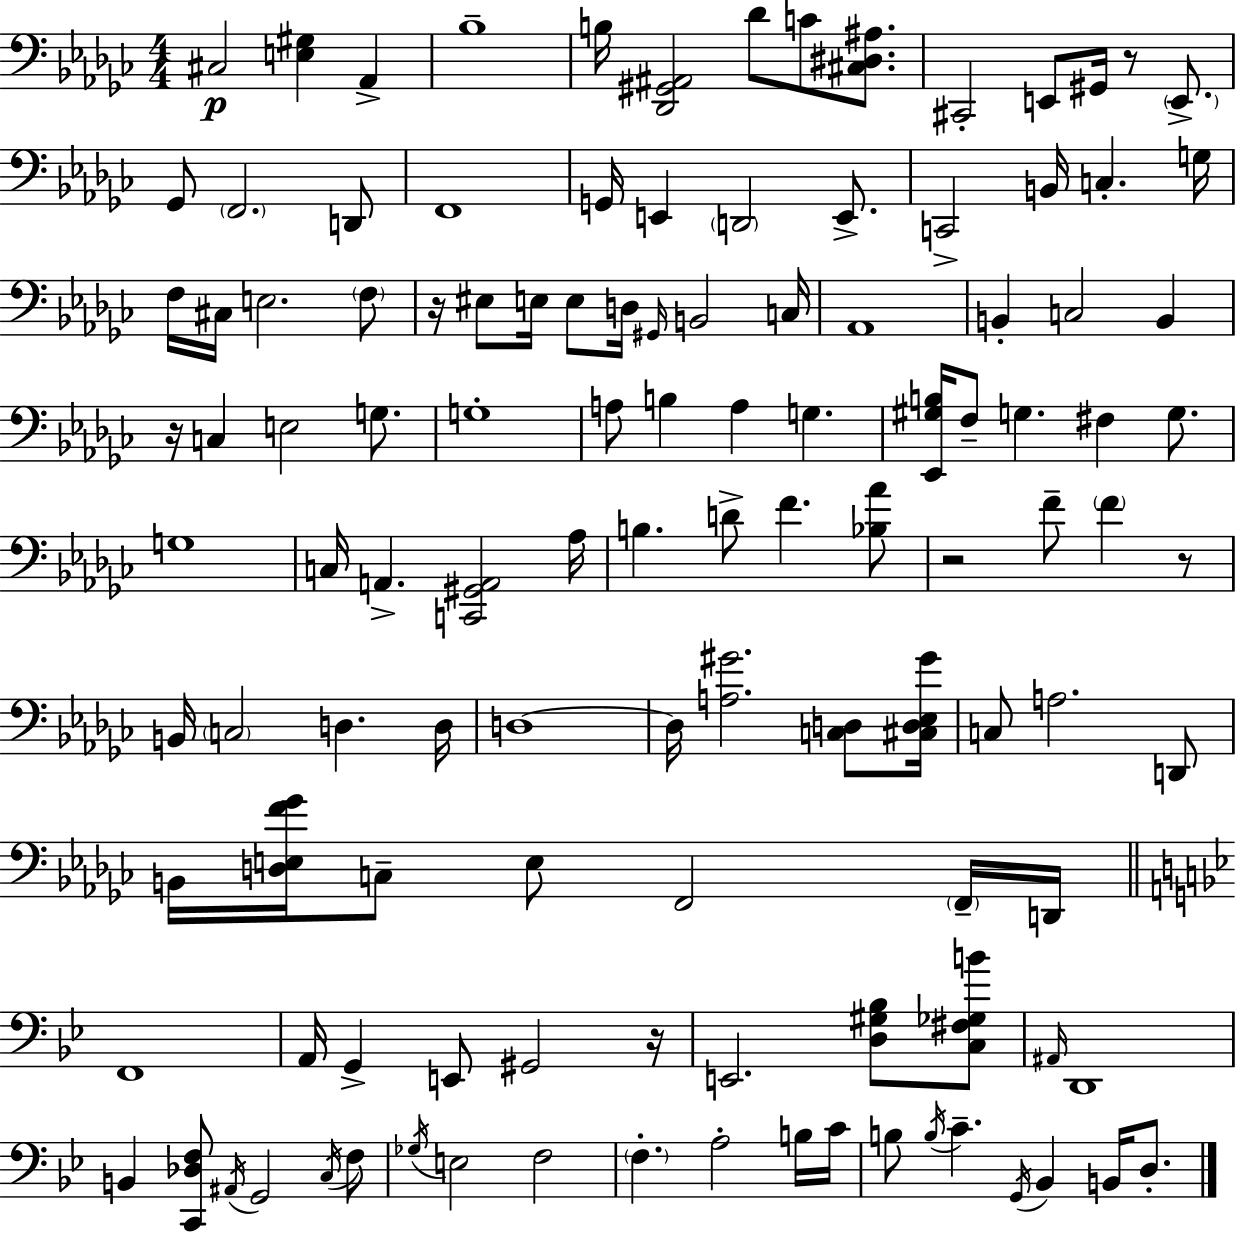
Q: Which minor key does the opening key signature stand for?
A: Eb minor